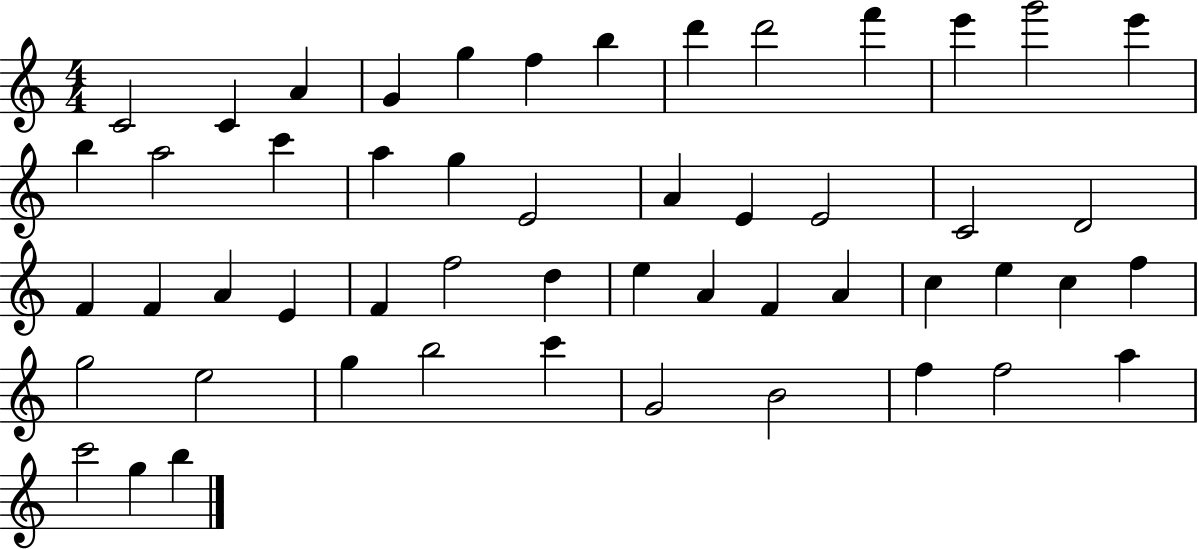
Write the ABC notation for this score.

X:1
T:
M:4/4
L:1/8
K:C
C4 C2 A2 | G2 g2 f2 b2 | d'2 d'4 f'2 | e'2 g'4 e'2 |
b2 a4 c'2 | a2 g2 E4 | A2 E2 E4 | C4 D4 |
F2 F2 A2 E2 | F2 f4 d2 | e2 A2 F2 A2 | c2 e2 c2 f2 |
g4 e4 | g2 b4 c'2 | G4 B4 | f2 f4 a2 |
c'4 g2 b2 |]